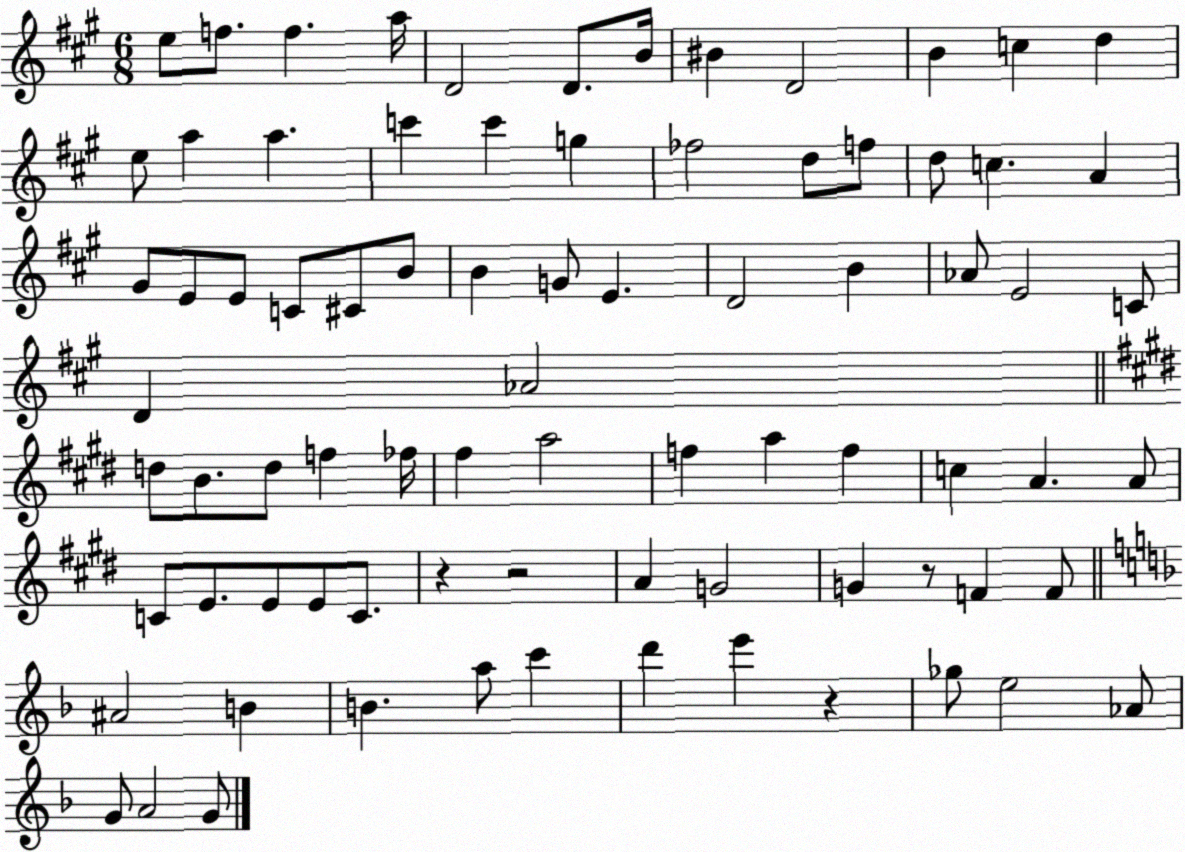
X:1
T:
M:6/8
L:1/8
K:A
e =f3/2 =f3 a/2 | D4 D3/2 B/2 | ^B2 D4 | B2 =c2 d2 |
e a2 a3 | =c'2 =c'2 =g2 | _f4 d =f | d =c3 A2 |
G E E =C ^C B | B2 =G E3 | D4 B2 | _A E4 =C |
D2 _A4 ||
K:E
=d B3/2 =d =f2 _f/2 | f2 a4 | =f2 a2 =f2 | =c2 A3 A |
=C E3/2 E E =C3/2 | z2 z4 | A2 =G4 | =G2 z =F2 =F ||
K:F
^A4 =B2 | =B3 a c'2 | d'2 e'2 z2 | _g e4 _A |
G A4 G |]